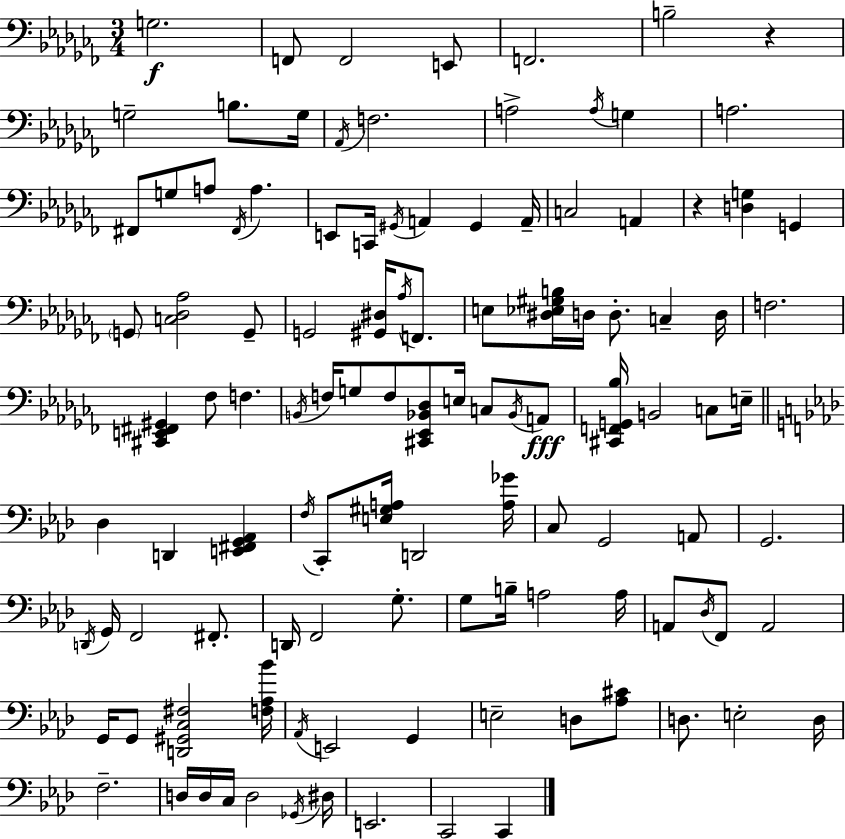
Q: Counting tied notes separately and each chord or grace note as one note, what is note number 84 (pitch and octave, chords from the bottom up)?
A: A2